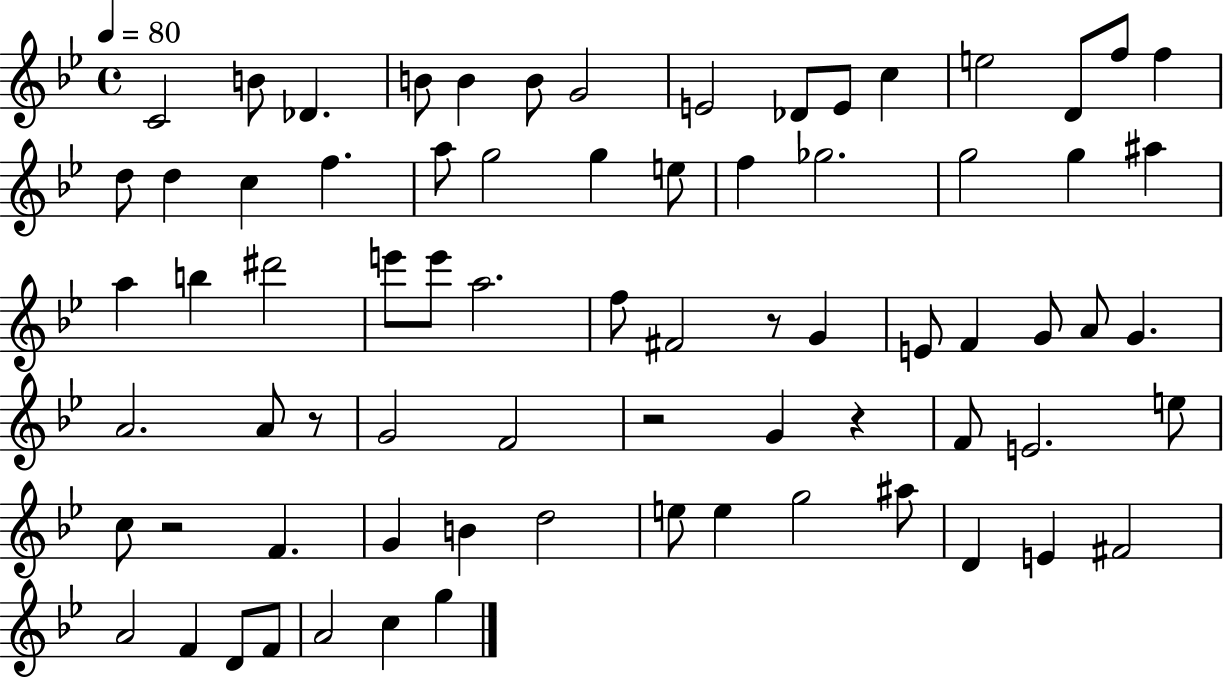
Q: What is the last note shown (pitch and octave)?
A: G5